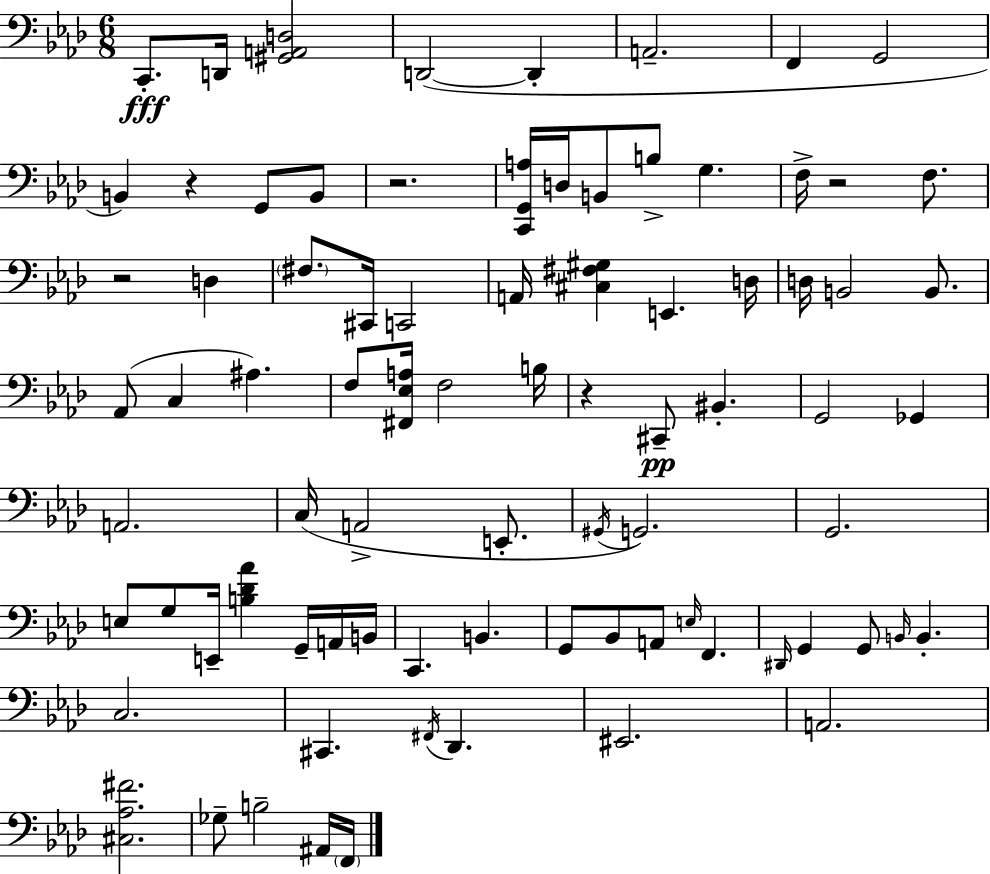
C2/e. D2/s [G#2,A2,D3]/h D2/h D2/q A2/h. F2/q G2/h B2/q R/q G2/e B2/e R/h. [C2,G2,A3]/s D3/s B2/e B3/e G3/q. F3/s R/h F3/e. R/h D3/q F#3/e. C#2/s C2/h A2/s [C#3,F#3,G#3]/q E2/q. D3/s D3/s B2/h B2/e. Ab2/e C3/q A#3/q. F3/e [F#2,Eb3,A3]/s F3/h B3/s R/q C#2/e B#2/q. G2/h Gb2/q A2/h. C3/s A2/h E2/e. {G#2/s} G2/h. G2/h. E3/e G3/e E2/s [B3,Db4,Ab4]/q G2/s A2/s B2/s C2/q. B2/q. G2/e Bb2/e A2/e {E3/s} F2/q. {D#2/s} G2/q G2/e {B2/s} B2/q. C3/h. C#2/q. {F#2/s} Db2/q. E#2/h. A2/h. [C#3,Ab3,F#4]/h. Gb3/e B3/h A#2/s F2/s